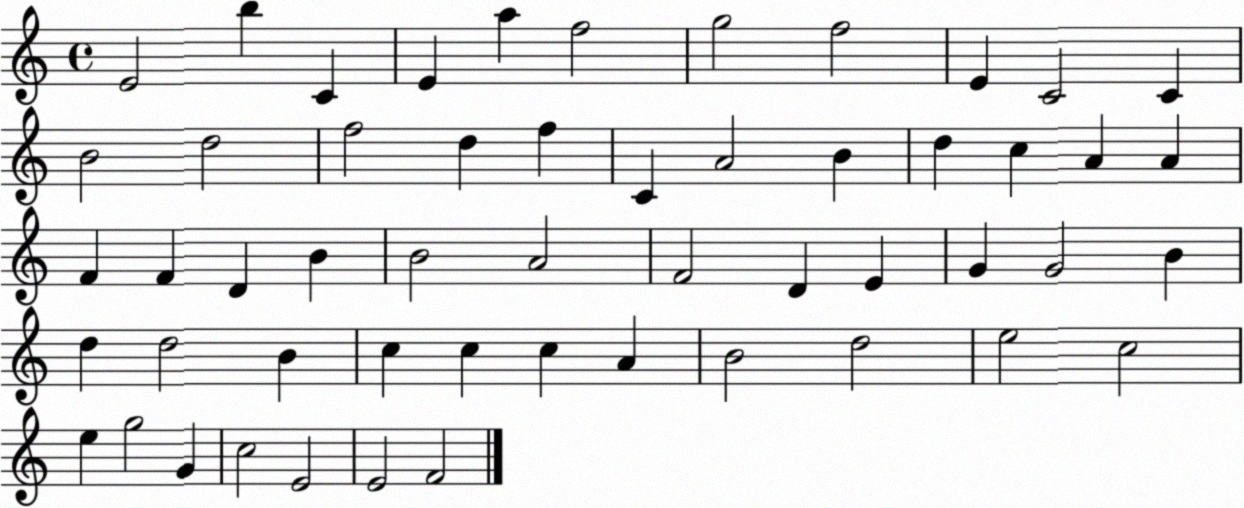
X:1
T:
M:C
L:1/8
K:C
E4 b2 C2 | E2 a2 f4 | g4 f4 | E2 C4 C2 |
B4 d4 | f4 d2 f2 | C2 A4 B2 | d2 c2 A2 A2 |
F2 F2 D2 B2 | B4 A4 | F4 D2 E2 | G2 G4 B2 |
d2 d4 B2 | c2 c2 c2 A2 | B4 d4 | e4 c4 |
e2 g4 G2 | c4 E4 | E4 F4 |]